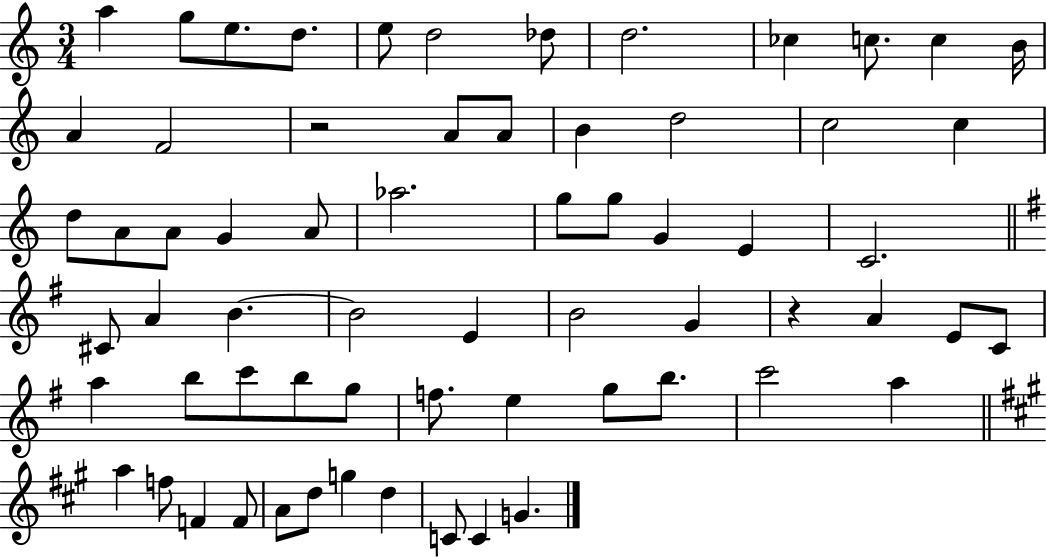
X:1
T:
M:3/4
L:1/8
K:C
a2 g e3/2 d3/2 | e d4 _d | d6 | _c2 =c3/2 =c2 B/2 |
A2 F4 | z4 A A | B2 d4 | c4 c2 |
d A A G2 A | _a6 | g g G2 E2 | C6 ||
K:G
^C A2 B3- | B4 E2 | B4 G2 | z2 A2 E C |
a2 b c' b g | =f3/2 e2 g b3/2 | c'4 a2 ||
K:A
a2 =f =F2 =F | A d =g2 d2 | =C =C2 =G3 |]